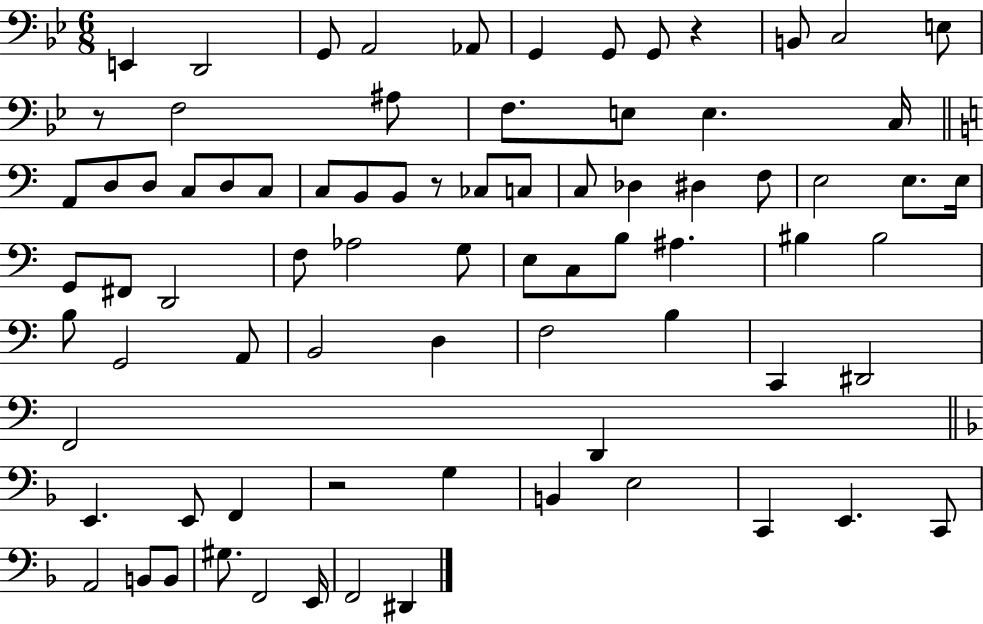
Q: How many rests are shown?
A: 4